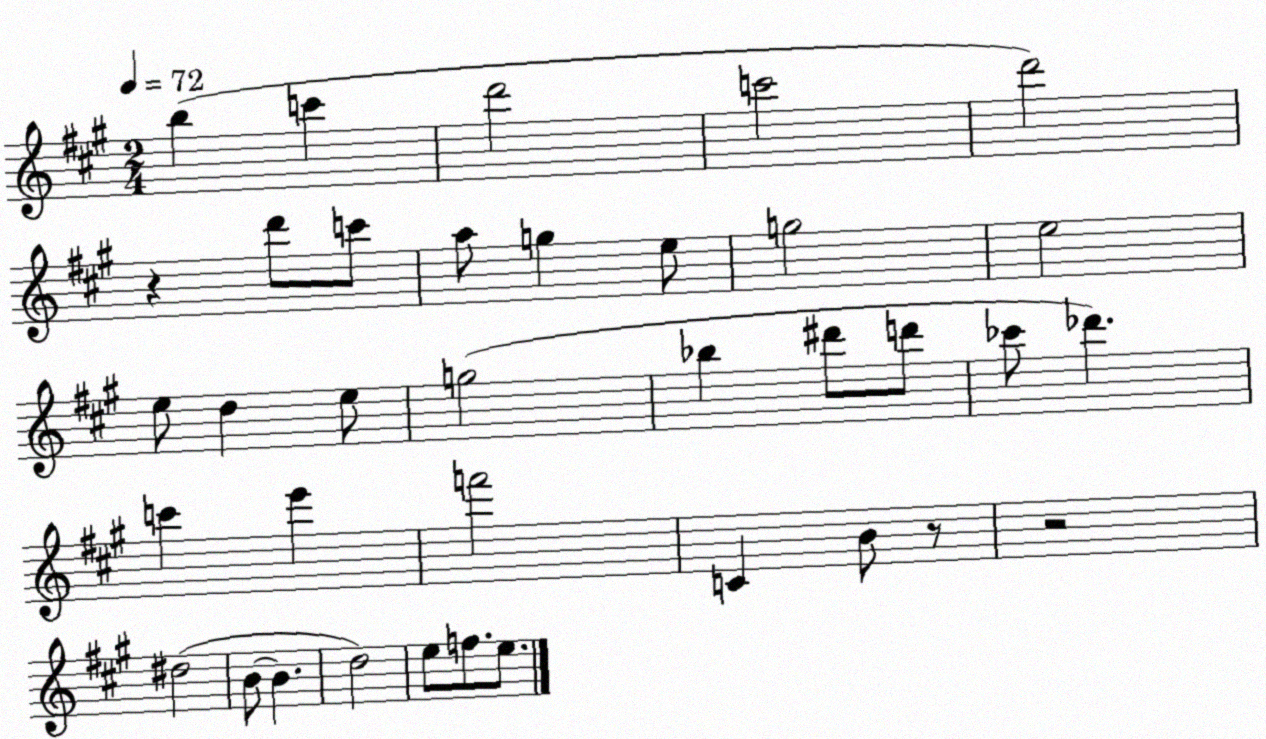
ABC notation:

X:1
T:
M:2/4
L:1/8
Q:1/4=72
K:A
(b2 =c'2 | d'4 | =c'4 | d'4) |
z2 d' =c' | a =g2 e | =g4 | e4 |
e d2 e | (=g4 | _b2 ^d' =d' | _c' _d'3) |
=c'2 e'2 | =f'4 | =C2 B z | z4 |
(^d4 | B- B3 | d4) | e =f3/2 e3/2 |]